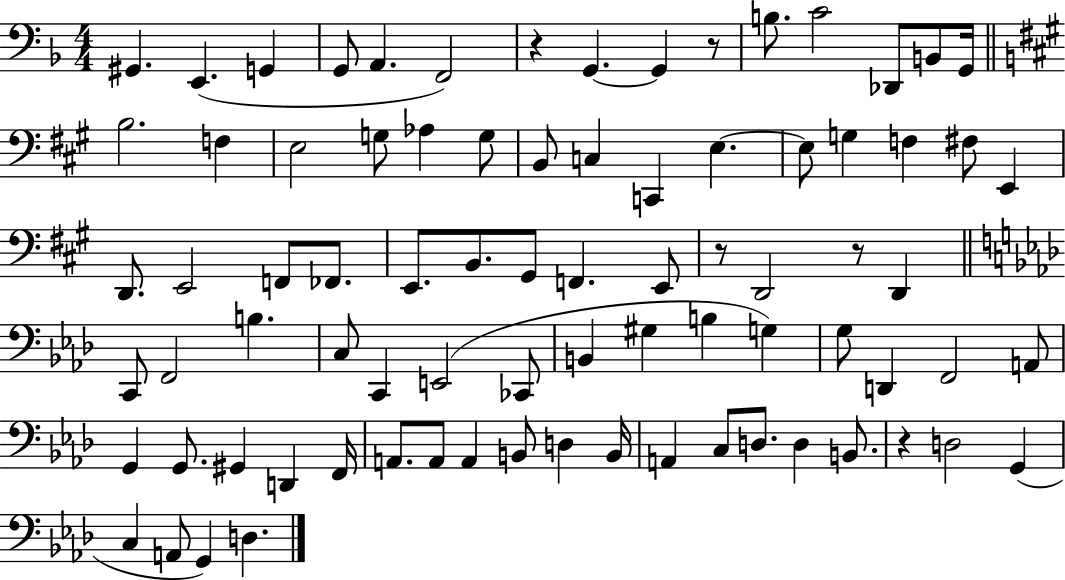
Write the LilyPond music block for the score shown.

{
  \clef bass
  \numericTimeSignature
  \time 4/4
  \key f \major
  gis,4. e,4.( g,4 | g,8 a,4. f,2) | r4 g,4.~ g,4 r8 | b8. c'2 des,8 b,8 g,16 | \break \bar "||" \break \key a \major b2. f4 | e2 g8 aes4 g8 | b,8 c4 c,4 e4.~ | e8 g4 f4 fis8 e,4 | \break d,8. e,2 f,8 fes,8. | e,8. b,8. gis,8 f,4. e,8 | r8 d,2 r8 d,4 | \bar "||" \break \key f \minor c,8 f,2 b4. | c8 c,4 e,2( ces,8 | b,4 gis4 b4 g4) | g8 d,4 f,2 a,8 | \break g,4 g,8. gis,4 d,4 f,16 | a,8. a,8 a,4 b,8 d4 b,16 | a,4 c8 d8. d4 b,8. | r4 d2 g,4( | \break c4 a,8 g,4) d4. | \bar "|."
}